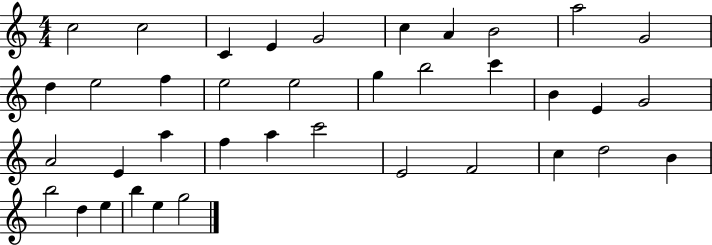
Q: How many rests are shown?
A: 0